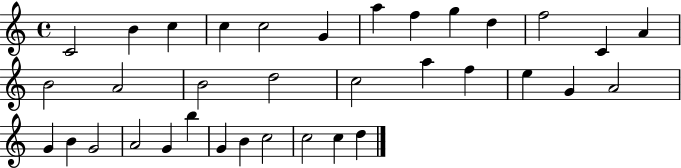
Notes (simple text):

C4/h B4/q C5/q C5/q C5/h G4/q A5/q F5/q G5/q D5/q F5/h C4/q A4/q B4/h A4/h B4/h D5/h C5/h A5/q F5/q E5/q G4/q A4/h G4/q B4/q G4/h A4/h G4/q B5/q G4/q B4/q C5/h C5/h C5/q D5/q